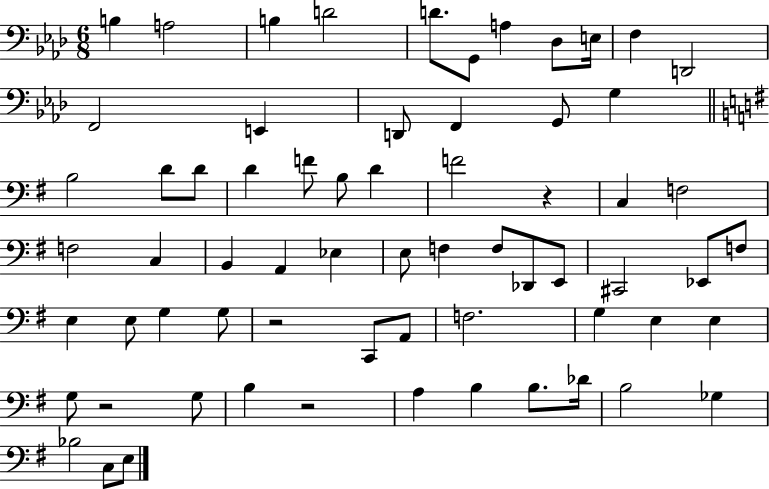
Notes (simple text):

B3/q A3/h B3/q D4/h D4/e. G2/e A3/q Db3/e E3/s F3/q D2/h F2/h E2/q D2/e F2/q G2/e G3/q B3/h D4/e D4/e D4/q F4/e B3/e D4/q F4/h R/q C3/q F3/h F3/h C3/q B2/q A2/q Eb3/q E3/e F3/q F3/e Db2/e E2/e C#2/h Eb2/e F3/e E3/q E3/e G3/q G3/e R/h C2/e A2/e F3/h. G3/q E3/q E3/q G3/e R/h G3/e B3/q R/h A3/q B3/q B3/e. Db4/s B3/h Gb3/q Bb3/h C3/e E3/e